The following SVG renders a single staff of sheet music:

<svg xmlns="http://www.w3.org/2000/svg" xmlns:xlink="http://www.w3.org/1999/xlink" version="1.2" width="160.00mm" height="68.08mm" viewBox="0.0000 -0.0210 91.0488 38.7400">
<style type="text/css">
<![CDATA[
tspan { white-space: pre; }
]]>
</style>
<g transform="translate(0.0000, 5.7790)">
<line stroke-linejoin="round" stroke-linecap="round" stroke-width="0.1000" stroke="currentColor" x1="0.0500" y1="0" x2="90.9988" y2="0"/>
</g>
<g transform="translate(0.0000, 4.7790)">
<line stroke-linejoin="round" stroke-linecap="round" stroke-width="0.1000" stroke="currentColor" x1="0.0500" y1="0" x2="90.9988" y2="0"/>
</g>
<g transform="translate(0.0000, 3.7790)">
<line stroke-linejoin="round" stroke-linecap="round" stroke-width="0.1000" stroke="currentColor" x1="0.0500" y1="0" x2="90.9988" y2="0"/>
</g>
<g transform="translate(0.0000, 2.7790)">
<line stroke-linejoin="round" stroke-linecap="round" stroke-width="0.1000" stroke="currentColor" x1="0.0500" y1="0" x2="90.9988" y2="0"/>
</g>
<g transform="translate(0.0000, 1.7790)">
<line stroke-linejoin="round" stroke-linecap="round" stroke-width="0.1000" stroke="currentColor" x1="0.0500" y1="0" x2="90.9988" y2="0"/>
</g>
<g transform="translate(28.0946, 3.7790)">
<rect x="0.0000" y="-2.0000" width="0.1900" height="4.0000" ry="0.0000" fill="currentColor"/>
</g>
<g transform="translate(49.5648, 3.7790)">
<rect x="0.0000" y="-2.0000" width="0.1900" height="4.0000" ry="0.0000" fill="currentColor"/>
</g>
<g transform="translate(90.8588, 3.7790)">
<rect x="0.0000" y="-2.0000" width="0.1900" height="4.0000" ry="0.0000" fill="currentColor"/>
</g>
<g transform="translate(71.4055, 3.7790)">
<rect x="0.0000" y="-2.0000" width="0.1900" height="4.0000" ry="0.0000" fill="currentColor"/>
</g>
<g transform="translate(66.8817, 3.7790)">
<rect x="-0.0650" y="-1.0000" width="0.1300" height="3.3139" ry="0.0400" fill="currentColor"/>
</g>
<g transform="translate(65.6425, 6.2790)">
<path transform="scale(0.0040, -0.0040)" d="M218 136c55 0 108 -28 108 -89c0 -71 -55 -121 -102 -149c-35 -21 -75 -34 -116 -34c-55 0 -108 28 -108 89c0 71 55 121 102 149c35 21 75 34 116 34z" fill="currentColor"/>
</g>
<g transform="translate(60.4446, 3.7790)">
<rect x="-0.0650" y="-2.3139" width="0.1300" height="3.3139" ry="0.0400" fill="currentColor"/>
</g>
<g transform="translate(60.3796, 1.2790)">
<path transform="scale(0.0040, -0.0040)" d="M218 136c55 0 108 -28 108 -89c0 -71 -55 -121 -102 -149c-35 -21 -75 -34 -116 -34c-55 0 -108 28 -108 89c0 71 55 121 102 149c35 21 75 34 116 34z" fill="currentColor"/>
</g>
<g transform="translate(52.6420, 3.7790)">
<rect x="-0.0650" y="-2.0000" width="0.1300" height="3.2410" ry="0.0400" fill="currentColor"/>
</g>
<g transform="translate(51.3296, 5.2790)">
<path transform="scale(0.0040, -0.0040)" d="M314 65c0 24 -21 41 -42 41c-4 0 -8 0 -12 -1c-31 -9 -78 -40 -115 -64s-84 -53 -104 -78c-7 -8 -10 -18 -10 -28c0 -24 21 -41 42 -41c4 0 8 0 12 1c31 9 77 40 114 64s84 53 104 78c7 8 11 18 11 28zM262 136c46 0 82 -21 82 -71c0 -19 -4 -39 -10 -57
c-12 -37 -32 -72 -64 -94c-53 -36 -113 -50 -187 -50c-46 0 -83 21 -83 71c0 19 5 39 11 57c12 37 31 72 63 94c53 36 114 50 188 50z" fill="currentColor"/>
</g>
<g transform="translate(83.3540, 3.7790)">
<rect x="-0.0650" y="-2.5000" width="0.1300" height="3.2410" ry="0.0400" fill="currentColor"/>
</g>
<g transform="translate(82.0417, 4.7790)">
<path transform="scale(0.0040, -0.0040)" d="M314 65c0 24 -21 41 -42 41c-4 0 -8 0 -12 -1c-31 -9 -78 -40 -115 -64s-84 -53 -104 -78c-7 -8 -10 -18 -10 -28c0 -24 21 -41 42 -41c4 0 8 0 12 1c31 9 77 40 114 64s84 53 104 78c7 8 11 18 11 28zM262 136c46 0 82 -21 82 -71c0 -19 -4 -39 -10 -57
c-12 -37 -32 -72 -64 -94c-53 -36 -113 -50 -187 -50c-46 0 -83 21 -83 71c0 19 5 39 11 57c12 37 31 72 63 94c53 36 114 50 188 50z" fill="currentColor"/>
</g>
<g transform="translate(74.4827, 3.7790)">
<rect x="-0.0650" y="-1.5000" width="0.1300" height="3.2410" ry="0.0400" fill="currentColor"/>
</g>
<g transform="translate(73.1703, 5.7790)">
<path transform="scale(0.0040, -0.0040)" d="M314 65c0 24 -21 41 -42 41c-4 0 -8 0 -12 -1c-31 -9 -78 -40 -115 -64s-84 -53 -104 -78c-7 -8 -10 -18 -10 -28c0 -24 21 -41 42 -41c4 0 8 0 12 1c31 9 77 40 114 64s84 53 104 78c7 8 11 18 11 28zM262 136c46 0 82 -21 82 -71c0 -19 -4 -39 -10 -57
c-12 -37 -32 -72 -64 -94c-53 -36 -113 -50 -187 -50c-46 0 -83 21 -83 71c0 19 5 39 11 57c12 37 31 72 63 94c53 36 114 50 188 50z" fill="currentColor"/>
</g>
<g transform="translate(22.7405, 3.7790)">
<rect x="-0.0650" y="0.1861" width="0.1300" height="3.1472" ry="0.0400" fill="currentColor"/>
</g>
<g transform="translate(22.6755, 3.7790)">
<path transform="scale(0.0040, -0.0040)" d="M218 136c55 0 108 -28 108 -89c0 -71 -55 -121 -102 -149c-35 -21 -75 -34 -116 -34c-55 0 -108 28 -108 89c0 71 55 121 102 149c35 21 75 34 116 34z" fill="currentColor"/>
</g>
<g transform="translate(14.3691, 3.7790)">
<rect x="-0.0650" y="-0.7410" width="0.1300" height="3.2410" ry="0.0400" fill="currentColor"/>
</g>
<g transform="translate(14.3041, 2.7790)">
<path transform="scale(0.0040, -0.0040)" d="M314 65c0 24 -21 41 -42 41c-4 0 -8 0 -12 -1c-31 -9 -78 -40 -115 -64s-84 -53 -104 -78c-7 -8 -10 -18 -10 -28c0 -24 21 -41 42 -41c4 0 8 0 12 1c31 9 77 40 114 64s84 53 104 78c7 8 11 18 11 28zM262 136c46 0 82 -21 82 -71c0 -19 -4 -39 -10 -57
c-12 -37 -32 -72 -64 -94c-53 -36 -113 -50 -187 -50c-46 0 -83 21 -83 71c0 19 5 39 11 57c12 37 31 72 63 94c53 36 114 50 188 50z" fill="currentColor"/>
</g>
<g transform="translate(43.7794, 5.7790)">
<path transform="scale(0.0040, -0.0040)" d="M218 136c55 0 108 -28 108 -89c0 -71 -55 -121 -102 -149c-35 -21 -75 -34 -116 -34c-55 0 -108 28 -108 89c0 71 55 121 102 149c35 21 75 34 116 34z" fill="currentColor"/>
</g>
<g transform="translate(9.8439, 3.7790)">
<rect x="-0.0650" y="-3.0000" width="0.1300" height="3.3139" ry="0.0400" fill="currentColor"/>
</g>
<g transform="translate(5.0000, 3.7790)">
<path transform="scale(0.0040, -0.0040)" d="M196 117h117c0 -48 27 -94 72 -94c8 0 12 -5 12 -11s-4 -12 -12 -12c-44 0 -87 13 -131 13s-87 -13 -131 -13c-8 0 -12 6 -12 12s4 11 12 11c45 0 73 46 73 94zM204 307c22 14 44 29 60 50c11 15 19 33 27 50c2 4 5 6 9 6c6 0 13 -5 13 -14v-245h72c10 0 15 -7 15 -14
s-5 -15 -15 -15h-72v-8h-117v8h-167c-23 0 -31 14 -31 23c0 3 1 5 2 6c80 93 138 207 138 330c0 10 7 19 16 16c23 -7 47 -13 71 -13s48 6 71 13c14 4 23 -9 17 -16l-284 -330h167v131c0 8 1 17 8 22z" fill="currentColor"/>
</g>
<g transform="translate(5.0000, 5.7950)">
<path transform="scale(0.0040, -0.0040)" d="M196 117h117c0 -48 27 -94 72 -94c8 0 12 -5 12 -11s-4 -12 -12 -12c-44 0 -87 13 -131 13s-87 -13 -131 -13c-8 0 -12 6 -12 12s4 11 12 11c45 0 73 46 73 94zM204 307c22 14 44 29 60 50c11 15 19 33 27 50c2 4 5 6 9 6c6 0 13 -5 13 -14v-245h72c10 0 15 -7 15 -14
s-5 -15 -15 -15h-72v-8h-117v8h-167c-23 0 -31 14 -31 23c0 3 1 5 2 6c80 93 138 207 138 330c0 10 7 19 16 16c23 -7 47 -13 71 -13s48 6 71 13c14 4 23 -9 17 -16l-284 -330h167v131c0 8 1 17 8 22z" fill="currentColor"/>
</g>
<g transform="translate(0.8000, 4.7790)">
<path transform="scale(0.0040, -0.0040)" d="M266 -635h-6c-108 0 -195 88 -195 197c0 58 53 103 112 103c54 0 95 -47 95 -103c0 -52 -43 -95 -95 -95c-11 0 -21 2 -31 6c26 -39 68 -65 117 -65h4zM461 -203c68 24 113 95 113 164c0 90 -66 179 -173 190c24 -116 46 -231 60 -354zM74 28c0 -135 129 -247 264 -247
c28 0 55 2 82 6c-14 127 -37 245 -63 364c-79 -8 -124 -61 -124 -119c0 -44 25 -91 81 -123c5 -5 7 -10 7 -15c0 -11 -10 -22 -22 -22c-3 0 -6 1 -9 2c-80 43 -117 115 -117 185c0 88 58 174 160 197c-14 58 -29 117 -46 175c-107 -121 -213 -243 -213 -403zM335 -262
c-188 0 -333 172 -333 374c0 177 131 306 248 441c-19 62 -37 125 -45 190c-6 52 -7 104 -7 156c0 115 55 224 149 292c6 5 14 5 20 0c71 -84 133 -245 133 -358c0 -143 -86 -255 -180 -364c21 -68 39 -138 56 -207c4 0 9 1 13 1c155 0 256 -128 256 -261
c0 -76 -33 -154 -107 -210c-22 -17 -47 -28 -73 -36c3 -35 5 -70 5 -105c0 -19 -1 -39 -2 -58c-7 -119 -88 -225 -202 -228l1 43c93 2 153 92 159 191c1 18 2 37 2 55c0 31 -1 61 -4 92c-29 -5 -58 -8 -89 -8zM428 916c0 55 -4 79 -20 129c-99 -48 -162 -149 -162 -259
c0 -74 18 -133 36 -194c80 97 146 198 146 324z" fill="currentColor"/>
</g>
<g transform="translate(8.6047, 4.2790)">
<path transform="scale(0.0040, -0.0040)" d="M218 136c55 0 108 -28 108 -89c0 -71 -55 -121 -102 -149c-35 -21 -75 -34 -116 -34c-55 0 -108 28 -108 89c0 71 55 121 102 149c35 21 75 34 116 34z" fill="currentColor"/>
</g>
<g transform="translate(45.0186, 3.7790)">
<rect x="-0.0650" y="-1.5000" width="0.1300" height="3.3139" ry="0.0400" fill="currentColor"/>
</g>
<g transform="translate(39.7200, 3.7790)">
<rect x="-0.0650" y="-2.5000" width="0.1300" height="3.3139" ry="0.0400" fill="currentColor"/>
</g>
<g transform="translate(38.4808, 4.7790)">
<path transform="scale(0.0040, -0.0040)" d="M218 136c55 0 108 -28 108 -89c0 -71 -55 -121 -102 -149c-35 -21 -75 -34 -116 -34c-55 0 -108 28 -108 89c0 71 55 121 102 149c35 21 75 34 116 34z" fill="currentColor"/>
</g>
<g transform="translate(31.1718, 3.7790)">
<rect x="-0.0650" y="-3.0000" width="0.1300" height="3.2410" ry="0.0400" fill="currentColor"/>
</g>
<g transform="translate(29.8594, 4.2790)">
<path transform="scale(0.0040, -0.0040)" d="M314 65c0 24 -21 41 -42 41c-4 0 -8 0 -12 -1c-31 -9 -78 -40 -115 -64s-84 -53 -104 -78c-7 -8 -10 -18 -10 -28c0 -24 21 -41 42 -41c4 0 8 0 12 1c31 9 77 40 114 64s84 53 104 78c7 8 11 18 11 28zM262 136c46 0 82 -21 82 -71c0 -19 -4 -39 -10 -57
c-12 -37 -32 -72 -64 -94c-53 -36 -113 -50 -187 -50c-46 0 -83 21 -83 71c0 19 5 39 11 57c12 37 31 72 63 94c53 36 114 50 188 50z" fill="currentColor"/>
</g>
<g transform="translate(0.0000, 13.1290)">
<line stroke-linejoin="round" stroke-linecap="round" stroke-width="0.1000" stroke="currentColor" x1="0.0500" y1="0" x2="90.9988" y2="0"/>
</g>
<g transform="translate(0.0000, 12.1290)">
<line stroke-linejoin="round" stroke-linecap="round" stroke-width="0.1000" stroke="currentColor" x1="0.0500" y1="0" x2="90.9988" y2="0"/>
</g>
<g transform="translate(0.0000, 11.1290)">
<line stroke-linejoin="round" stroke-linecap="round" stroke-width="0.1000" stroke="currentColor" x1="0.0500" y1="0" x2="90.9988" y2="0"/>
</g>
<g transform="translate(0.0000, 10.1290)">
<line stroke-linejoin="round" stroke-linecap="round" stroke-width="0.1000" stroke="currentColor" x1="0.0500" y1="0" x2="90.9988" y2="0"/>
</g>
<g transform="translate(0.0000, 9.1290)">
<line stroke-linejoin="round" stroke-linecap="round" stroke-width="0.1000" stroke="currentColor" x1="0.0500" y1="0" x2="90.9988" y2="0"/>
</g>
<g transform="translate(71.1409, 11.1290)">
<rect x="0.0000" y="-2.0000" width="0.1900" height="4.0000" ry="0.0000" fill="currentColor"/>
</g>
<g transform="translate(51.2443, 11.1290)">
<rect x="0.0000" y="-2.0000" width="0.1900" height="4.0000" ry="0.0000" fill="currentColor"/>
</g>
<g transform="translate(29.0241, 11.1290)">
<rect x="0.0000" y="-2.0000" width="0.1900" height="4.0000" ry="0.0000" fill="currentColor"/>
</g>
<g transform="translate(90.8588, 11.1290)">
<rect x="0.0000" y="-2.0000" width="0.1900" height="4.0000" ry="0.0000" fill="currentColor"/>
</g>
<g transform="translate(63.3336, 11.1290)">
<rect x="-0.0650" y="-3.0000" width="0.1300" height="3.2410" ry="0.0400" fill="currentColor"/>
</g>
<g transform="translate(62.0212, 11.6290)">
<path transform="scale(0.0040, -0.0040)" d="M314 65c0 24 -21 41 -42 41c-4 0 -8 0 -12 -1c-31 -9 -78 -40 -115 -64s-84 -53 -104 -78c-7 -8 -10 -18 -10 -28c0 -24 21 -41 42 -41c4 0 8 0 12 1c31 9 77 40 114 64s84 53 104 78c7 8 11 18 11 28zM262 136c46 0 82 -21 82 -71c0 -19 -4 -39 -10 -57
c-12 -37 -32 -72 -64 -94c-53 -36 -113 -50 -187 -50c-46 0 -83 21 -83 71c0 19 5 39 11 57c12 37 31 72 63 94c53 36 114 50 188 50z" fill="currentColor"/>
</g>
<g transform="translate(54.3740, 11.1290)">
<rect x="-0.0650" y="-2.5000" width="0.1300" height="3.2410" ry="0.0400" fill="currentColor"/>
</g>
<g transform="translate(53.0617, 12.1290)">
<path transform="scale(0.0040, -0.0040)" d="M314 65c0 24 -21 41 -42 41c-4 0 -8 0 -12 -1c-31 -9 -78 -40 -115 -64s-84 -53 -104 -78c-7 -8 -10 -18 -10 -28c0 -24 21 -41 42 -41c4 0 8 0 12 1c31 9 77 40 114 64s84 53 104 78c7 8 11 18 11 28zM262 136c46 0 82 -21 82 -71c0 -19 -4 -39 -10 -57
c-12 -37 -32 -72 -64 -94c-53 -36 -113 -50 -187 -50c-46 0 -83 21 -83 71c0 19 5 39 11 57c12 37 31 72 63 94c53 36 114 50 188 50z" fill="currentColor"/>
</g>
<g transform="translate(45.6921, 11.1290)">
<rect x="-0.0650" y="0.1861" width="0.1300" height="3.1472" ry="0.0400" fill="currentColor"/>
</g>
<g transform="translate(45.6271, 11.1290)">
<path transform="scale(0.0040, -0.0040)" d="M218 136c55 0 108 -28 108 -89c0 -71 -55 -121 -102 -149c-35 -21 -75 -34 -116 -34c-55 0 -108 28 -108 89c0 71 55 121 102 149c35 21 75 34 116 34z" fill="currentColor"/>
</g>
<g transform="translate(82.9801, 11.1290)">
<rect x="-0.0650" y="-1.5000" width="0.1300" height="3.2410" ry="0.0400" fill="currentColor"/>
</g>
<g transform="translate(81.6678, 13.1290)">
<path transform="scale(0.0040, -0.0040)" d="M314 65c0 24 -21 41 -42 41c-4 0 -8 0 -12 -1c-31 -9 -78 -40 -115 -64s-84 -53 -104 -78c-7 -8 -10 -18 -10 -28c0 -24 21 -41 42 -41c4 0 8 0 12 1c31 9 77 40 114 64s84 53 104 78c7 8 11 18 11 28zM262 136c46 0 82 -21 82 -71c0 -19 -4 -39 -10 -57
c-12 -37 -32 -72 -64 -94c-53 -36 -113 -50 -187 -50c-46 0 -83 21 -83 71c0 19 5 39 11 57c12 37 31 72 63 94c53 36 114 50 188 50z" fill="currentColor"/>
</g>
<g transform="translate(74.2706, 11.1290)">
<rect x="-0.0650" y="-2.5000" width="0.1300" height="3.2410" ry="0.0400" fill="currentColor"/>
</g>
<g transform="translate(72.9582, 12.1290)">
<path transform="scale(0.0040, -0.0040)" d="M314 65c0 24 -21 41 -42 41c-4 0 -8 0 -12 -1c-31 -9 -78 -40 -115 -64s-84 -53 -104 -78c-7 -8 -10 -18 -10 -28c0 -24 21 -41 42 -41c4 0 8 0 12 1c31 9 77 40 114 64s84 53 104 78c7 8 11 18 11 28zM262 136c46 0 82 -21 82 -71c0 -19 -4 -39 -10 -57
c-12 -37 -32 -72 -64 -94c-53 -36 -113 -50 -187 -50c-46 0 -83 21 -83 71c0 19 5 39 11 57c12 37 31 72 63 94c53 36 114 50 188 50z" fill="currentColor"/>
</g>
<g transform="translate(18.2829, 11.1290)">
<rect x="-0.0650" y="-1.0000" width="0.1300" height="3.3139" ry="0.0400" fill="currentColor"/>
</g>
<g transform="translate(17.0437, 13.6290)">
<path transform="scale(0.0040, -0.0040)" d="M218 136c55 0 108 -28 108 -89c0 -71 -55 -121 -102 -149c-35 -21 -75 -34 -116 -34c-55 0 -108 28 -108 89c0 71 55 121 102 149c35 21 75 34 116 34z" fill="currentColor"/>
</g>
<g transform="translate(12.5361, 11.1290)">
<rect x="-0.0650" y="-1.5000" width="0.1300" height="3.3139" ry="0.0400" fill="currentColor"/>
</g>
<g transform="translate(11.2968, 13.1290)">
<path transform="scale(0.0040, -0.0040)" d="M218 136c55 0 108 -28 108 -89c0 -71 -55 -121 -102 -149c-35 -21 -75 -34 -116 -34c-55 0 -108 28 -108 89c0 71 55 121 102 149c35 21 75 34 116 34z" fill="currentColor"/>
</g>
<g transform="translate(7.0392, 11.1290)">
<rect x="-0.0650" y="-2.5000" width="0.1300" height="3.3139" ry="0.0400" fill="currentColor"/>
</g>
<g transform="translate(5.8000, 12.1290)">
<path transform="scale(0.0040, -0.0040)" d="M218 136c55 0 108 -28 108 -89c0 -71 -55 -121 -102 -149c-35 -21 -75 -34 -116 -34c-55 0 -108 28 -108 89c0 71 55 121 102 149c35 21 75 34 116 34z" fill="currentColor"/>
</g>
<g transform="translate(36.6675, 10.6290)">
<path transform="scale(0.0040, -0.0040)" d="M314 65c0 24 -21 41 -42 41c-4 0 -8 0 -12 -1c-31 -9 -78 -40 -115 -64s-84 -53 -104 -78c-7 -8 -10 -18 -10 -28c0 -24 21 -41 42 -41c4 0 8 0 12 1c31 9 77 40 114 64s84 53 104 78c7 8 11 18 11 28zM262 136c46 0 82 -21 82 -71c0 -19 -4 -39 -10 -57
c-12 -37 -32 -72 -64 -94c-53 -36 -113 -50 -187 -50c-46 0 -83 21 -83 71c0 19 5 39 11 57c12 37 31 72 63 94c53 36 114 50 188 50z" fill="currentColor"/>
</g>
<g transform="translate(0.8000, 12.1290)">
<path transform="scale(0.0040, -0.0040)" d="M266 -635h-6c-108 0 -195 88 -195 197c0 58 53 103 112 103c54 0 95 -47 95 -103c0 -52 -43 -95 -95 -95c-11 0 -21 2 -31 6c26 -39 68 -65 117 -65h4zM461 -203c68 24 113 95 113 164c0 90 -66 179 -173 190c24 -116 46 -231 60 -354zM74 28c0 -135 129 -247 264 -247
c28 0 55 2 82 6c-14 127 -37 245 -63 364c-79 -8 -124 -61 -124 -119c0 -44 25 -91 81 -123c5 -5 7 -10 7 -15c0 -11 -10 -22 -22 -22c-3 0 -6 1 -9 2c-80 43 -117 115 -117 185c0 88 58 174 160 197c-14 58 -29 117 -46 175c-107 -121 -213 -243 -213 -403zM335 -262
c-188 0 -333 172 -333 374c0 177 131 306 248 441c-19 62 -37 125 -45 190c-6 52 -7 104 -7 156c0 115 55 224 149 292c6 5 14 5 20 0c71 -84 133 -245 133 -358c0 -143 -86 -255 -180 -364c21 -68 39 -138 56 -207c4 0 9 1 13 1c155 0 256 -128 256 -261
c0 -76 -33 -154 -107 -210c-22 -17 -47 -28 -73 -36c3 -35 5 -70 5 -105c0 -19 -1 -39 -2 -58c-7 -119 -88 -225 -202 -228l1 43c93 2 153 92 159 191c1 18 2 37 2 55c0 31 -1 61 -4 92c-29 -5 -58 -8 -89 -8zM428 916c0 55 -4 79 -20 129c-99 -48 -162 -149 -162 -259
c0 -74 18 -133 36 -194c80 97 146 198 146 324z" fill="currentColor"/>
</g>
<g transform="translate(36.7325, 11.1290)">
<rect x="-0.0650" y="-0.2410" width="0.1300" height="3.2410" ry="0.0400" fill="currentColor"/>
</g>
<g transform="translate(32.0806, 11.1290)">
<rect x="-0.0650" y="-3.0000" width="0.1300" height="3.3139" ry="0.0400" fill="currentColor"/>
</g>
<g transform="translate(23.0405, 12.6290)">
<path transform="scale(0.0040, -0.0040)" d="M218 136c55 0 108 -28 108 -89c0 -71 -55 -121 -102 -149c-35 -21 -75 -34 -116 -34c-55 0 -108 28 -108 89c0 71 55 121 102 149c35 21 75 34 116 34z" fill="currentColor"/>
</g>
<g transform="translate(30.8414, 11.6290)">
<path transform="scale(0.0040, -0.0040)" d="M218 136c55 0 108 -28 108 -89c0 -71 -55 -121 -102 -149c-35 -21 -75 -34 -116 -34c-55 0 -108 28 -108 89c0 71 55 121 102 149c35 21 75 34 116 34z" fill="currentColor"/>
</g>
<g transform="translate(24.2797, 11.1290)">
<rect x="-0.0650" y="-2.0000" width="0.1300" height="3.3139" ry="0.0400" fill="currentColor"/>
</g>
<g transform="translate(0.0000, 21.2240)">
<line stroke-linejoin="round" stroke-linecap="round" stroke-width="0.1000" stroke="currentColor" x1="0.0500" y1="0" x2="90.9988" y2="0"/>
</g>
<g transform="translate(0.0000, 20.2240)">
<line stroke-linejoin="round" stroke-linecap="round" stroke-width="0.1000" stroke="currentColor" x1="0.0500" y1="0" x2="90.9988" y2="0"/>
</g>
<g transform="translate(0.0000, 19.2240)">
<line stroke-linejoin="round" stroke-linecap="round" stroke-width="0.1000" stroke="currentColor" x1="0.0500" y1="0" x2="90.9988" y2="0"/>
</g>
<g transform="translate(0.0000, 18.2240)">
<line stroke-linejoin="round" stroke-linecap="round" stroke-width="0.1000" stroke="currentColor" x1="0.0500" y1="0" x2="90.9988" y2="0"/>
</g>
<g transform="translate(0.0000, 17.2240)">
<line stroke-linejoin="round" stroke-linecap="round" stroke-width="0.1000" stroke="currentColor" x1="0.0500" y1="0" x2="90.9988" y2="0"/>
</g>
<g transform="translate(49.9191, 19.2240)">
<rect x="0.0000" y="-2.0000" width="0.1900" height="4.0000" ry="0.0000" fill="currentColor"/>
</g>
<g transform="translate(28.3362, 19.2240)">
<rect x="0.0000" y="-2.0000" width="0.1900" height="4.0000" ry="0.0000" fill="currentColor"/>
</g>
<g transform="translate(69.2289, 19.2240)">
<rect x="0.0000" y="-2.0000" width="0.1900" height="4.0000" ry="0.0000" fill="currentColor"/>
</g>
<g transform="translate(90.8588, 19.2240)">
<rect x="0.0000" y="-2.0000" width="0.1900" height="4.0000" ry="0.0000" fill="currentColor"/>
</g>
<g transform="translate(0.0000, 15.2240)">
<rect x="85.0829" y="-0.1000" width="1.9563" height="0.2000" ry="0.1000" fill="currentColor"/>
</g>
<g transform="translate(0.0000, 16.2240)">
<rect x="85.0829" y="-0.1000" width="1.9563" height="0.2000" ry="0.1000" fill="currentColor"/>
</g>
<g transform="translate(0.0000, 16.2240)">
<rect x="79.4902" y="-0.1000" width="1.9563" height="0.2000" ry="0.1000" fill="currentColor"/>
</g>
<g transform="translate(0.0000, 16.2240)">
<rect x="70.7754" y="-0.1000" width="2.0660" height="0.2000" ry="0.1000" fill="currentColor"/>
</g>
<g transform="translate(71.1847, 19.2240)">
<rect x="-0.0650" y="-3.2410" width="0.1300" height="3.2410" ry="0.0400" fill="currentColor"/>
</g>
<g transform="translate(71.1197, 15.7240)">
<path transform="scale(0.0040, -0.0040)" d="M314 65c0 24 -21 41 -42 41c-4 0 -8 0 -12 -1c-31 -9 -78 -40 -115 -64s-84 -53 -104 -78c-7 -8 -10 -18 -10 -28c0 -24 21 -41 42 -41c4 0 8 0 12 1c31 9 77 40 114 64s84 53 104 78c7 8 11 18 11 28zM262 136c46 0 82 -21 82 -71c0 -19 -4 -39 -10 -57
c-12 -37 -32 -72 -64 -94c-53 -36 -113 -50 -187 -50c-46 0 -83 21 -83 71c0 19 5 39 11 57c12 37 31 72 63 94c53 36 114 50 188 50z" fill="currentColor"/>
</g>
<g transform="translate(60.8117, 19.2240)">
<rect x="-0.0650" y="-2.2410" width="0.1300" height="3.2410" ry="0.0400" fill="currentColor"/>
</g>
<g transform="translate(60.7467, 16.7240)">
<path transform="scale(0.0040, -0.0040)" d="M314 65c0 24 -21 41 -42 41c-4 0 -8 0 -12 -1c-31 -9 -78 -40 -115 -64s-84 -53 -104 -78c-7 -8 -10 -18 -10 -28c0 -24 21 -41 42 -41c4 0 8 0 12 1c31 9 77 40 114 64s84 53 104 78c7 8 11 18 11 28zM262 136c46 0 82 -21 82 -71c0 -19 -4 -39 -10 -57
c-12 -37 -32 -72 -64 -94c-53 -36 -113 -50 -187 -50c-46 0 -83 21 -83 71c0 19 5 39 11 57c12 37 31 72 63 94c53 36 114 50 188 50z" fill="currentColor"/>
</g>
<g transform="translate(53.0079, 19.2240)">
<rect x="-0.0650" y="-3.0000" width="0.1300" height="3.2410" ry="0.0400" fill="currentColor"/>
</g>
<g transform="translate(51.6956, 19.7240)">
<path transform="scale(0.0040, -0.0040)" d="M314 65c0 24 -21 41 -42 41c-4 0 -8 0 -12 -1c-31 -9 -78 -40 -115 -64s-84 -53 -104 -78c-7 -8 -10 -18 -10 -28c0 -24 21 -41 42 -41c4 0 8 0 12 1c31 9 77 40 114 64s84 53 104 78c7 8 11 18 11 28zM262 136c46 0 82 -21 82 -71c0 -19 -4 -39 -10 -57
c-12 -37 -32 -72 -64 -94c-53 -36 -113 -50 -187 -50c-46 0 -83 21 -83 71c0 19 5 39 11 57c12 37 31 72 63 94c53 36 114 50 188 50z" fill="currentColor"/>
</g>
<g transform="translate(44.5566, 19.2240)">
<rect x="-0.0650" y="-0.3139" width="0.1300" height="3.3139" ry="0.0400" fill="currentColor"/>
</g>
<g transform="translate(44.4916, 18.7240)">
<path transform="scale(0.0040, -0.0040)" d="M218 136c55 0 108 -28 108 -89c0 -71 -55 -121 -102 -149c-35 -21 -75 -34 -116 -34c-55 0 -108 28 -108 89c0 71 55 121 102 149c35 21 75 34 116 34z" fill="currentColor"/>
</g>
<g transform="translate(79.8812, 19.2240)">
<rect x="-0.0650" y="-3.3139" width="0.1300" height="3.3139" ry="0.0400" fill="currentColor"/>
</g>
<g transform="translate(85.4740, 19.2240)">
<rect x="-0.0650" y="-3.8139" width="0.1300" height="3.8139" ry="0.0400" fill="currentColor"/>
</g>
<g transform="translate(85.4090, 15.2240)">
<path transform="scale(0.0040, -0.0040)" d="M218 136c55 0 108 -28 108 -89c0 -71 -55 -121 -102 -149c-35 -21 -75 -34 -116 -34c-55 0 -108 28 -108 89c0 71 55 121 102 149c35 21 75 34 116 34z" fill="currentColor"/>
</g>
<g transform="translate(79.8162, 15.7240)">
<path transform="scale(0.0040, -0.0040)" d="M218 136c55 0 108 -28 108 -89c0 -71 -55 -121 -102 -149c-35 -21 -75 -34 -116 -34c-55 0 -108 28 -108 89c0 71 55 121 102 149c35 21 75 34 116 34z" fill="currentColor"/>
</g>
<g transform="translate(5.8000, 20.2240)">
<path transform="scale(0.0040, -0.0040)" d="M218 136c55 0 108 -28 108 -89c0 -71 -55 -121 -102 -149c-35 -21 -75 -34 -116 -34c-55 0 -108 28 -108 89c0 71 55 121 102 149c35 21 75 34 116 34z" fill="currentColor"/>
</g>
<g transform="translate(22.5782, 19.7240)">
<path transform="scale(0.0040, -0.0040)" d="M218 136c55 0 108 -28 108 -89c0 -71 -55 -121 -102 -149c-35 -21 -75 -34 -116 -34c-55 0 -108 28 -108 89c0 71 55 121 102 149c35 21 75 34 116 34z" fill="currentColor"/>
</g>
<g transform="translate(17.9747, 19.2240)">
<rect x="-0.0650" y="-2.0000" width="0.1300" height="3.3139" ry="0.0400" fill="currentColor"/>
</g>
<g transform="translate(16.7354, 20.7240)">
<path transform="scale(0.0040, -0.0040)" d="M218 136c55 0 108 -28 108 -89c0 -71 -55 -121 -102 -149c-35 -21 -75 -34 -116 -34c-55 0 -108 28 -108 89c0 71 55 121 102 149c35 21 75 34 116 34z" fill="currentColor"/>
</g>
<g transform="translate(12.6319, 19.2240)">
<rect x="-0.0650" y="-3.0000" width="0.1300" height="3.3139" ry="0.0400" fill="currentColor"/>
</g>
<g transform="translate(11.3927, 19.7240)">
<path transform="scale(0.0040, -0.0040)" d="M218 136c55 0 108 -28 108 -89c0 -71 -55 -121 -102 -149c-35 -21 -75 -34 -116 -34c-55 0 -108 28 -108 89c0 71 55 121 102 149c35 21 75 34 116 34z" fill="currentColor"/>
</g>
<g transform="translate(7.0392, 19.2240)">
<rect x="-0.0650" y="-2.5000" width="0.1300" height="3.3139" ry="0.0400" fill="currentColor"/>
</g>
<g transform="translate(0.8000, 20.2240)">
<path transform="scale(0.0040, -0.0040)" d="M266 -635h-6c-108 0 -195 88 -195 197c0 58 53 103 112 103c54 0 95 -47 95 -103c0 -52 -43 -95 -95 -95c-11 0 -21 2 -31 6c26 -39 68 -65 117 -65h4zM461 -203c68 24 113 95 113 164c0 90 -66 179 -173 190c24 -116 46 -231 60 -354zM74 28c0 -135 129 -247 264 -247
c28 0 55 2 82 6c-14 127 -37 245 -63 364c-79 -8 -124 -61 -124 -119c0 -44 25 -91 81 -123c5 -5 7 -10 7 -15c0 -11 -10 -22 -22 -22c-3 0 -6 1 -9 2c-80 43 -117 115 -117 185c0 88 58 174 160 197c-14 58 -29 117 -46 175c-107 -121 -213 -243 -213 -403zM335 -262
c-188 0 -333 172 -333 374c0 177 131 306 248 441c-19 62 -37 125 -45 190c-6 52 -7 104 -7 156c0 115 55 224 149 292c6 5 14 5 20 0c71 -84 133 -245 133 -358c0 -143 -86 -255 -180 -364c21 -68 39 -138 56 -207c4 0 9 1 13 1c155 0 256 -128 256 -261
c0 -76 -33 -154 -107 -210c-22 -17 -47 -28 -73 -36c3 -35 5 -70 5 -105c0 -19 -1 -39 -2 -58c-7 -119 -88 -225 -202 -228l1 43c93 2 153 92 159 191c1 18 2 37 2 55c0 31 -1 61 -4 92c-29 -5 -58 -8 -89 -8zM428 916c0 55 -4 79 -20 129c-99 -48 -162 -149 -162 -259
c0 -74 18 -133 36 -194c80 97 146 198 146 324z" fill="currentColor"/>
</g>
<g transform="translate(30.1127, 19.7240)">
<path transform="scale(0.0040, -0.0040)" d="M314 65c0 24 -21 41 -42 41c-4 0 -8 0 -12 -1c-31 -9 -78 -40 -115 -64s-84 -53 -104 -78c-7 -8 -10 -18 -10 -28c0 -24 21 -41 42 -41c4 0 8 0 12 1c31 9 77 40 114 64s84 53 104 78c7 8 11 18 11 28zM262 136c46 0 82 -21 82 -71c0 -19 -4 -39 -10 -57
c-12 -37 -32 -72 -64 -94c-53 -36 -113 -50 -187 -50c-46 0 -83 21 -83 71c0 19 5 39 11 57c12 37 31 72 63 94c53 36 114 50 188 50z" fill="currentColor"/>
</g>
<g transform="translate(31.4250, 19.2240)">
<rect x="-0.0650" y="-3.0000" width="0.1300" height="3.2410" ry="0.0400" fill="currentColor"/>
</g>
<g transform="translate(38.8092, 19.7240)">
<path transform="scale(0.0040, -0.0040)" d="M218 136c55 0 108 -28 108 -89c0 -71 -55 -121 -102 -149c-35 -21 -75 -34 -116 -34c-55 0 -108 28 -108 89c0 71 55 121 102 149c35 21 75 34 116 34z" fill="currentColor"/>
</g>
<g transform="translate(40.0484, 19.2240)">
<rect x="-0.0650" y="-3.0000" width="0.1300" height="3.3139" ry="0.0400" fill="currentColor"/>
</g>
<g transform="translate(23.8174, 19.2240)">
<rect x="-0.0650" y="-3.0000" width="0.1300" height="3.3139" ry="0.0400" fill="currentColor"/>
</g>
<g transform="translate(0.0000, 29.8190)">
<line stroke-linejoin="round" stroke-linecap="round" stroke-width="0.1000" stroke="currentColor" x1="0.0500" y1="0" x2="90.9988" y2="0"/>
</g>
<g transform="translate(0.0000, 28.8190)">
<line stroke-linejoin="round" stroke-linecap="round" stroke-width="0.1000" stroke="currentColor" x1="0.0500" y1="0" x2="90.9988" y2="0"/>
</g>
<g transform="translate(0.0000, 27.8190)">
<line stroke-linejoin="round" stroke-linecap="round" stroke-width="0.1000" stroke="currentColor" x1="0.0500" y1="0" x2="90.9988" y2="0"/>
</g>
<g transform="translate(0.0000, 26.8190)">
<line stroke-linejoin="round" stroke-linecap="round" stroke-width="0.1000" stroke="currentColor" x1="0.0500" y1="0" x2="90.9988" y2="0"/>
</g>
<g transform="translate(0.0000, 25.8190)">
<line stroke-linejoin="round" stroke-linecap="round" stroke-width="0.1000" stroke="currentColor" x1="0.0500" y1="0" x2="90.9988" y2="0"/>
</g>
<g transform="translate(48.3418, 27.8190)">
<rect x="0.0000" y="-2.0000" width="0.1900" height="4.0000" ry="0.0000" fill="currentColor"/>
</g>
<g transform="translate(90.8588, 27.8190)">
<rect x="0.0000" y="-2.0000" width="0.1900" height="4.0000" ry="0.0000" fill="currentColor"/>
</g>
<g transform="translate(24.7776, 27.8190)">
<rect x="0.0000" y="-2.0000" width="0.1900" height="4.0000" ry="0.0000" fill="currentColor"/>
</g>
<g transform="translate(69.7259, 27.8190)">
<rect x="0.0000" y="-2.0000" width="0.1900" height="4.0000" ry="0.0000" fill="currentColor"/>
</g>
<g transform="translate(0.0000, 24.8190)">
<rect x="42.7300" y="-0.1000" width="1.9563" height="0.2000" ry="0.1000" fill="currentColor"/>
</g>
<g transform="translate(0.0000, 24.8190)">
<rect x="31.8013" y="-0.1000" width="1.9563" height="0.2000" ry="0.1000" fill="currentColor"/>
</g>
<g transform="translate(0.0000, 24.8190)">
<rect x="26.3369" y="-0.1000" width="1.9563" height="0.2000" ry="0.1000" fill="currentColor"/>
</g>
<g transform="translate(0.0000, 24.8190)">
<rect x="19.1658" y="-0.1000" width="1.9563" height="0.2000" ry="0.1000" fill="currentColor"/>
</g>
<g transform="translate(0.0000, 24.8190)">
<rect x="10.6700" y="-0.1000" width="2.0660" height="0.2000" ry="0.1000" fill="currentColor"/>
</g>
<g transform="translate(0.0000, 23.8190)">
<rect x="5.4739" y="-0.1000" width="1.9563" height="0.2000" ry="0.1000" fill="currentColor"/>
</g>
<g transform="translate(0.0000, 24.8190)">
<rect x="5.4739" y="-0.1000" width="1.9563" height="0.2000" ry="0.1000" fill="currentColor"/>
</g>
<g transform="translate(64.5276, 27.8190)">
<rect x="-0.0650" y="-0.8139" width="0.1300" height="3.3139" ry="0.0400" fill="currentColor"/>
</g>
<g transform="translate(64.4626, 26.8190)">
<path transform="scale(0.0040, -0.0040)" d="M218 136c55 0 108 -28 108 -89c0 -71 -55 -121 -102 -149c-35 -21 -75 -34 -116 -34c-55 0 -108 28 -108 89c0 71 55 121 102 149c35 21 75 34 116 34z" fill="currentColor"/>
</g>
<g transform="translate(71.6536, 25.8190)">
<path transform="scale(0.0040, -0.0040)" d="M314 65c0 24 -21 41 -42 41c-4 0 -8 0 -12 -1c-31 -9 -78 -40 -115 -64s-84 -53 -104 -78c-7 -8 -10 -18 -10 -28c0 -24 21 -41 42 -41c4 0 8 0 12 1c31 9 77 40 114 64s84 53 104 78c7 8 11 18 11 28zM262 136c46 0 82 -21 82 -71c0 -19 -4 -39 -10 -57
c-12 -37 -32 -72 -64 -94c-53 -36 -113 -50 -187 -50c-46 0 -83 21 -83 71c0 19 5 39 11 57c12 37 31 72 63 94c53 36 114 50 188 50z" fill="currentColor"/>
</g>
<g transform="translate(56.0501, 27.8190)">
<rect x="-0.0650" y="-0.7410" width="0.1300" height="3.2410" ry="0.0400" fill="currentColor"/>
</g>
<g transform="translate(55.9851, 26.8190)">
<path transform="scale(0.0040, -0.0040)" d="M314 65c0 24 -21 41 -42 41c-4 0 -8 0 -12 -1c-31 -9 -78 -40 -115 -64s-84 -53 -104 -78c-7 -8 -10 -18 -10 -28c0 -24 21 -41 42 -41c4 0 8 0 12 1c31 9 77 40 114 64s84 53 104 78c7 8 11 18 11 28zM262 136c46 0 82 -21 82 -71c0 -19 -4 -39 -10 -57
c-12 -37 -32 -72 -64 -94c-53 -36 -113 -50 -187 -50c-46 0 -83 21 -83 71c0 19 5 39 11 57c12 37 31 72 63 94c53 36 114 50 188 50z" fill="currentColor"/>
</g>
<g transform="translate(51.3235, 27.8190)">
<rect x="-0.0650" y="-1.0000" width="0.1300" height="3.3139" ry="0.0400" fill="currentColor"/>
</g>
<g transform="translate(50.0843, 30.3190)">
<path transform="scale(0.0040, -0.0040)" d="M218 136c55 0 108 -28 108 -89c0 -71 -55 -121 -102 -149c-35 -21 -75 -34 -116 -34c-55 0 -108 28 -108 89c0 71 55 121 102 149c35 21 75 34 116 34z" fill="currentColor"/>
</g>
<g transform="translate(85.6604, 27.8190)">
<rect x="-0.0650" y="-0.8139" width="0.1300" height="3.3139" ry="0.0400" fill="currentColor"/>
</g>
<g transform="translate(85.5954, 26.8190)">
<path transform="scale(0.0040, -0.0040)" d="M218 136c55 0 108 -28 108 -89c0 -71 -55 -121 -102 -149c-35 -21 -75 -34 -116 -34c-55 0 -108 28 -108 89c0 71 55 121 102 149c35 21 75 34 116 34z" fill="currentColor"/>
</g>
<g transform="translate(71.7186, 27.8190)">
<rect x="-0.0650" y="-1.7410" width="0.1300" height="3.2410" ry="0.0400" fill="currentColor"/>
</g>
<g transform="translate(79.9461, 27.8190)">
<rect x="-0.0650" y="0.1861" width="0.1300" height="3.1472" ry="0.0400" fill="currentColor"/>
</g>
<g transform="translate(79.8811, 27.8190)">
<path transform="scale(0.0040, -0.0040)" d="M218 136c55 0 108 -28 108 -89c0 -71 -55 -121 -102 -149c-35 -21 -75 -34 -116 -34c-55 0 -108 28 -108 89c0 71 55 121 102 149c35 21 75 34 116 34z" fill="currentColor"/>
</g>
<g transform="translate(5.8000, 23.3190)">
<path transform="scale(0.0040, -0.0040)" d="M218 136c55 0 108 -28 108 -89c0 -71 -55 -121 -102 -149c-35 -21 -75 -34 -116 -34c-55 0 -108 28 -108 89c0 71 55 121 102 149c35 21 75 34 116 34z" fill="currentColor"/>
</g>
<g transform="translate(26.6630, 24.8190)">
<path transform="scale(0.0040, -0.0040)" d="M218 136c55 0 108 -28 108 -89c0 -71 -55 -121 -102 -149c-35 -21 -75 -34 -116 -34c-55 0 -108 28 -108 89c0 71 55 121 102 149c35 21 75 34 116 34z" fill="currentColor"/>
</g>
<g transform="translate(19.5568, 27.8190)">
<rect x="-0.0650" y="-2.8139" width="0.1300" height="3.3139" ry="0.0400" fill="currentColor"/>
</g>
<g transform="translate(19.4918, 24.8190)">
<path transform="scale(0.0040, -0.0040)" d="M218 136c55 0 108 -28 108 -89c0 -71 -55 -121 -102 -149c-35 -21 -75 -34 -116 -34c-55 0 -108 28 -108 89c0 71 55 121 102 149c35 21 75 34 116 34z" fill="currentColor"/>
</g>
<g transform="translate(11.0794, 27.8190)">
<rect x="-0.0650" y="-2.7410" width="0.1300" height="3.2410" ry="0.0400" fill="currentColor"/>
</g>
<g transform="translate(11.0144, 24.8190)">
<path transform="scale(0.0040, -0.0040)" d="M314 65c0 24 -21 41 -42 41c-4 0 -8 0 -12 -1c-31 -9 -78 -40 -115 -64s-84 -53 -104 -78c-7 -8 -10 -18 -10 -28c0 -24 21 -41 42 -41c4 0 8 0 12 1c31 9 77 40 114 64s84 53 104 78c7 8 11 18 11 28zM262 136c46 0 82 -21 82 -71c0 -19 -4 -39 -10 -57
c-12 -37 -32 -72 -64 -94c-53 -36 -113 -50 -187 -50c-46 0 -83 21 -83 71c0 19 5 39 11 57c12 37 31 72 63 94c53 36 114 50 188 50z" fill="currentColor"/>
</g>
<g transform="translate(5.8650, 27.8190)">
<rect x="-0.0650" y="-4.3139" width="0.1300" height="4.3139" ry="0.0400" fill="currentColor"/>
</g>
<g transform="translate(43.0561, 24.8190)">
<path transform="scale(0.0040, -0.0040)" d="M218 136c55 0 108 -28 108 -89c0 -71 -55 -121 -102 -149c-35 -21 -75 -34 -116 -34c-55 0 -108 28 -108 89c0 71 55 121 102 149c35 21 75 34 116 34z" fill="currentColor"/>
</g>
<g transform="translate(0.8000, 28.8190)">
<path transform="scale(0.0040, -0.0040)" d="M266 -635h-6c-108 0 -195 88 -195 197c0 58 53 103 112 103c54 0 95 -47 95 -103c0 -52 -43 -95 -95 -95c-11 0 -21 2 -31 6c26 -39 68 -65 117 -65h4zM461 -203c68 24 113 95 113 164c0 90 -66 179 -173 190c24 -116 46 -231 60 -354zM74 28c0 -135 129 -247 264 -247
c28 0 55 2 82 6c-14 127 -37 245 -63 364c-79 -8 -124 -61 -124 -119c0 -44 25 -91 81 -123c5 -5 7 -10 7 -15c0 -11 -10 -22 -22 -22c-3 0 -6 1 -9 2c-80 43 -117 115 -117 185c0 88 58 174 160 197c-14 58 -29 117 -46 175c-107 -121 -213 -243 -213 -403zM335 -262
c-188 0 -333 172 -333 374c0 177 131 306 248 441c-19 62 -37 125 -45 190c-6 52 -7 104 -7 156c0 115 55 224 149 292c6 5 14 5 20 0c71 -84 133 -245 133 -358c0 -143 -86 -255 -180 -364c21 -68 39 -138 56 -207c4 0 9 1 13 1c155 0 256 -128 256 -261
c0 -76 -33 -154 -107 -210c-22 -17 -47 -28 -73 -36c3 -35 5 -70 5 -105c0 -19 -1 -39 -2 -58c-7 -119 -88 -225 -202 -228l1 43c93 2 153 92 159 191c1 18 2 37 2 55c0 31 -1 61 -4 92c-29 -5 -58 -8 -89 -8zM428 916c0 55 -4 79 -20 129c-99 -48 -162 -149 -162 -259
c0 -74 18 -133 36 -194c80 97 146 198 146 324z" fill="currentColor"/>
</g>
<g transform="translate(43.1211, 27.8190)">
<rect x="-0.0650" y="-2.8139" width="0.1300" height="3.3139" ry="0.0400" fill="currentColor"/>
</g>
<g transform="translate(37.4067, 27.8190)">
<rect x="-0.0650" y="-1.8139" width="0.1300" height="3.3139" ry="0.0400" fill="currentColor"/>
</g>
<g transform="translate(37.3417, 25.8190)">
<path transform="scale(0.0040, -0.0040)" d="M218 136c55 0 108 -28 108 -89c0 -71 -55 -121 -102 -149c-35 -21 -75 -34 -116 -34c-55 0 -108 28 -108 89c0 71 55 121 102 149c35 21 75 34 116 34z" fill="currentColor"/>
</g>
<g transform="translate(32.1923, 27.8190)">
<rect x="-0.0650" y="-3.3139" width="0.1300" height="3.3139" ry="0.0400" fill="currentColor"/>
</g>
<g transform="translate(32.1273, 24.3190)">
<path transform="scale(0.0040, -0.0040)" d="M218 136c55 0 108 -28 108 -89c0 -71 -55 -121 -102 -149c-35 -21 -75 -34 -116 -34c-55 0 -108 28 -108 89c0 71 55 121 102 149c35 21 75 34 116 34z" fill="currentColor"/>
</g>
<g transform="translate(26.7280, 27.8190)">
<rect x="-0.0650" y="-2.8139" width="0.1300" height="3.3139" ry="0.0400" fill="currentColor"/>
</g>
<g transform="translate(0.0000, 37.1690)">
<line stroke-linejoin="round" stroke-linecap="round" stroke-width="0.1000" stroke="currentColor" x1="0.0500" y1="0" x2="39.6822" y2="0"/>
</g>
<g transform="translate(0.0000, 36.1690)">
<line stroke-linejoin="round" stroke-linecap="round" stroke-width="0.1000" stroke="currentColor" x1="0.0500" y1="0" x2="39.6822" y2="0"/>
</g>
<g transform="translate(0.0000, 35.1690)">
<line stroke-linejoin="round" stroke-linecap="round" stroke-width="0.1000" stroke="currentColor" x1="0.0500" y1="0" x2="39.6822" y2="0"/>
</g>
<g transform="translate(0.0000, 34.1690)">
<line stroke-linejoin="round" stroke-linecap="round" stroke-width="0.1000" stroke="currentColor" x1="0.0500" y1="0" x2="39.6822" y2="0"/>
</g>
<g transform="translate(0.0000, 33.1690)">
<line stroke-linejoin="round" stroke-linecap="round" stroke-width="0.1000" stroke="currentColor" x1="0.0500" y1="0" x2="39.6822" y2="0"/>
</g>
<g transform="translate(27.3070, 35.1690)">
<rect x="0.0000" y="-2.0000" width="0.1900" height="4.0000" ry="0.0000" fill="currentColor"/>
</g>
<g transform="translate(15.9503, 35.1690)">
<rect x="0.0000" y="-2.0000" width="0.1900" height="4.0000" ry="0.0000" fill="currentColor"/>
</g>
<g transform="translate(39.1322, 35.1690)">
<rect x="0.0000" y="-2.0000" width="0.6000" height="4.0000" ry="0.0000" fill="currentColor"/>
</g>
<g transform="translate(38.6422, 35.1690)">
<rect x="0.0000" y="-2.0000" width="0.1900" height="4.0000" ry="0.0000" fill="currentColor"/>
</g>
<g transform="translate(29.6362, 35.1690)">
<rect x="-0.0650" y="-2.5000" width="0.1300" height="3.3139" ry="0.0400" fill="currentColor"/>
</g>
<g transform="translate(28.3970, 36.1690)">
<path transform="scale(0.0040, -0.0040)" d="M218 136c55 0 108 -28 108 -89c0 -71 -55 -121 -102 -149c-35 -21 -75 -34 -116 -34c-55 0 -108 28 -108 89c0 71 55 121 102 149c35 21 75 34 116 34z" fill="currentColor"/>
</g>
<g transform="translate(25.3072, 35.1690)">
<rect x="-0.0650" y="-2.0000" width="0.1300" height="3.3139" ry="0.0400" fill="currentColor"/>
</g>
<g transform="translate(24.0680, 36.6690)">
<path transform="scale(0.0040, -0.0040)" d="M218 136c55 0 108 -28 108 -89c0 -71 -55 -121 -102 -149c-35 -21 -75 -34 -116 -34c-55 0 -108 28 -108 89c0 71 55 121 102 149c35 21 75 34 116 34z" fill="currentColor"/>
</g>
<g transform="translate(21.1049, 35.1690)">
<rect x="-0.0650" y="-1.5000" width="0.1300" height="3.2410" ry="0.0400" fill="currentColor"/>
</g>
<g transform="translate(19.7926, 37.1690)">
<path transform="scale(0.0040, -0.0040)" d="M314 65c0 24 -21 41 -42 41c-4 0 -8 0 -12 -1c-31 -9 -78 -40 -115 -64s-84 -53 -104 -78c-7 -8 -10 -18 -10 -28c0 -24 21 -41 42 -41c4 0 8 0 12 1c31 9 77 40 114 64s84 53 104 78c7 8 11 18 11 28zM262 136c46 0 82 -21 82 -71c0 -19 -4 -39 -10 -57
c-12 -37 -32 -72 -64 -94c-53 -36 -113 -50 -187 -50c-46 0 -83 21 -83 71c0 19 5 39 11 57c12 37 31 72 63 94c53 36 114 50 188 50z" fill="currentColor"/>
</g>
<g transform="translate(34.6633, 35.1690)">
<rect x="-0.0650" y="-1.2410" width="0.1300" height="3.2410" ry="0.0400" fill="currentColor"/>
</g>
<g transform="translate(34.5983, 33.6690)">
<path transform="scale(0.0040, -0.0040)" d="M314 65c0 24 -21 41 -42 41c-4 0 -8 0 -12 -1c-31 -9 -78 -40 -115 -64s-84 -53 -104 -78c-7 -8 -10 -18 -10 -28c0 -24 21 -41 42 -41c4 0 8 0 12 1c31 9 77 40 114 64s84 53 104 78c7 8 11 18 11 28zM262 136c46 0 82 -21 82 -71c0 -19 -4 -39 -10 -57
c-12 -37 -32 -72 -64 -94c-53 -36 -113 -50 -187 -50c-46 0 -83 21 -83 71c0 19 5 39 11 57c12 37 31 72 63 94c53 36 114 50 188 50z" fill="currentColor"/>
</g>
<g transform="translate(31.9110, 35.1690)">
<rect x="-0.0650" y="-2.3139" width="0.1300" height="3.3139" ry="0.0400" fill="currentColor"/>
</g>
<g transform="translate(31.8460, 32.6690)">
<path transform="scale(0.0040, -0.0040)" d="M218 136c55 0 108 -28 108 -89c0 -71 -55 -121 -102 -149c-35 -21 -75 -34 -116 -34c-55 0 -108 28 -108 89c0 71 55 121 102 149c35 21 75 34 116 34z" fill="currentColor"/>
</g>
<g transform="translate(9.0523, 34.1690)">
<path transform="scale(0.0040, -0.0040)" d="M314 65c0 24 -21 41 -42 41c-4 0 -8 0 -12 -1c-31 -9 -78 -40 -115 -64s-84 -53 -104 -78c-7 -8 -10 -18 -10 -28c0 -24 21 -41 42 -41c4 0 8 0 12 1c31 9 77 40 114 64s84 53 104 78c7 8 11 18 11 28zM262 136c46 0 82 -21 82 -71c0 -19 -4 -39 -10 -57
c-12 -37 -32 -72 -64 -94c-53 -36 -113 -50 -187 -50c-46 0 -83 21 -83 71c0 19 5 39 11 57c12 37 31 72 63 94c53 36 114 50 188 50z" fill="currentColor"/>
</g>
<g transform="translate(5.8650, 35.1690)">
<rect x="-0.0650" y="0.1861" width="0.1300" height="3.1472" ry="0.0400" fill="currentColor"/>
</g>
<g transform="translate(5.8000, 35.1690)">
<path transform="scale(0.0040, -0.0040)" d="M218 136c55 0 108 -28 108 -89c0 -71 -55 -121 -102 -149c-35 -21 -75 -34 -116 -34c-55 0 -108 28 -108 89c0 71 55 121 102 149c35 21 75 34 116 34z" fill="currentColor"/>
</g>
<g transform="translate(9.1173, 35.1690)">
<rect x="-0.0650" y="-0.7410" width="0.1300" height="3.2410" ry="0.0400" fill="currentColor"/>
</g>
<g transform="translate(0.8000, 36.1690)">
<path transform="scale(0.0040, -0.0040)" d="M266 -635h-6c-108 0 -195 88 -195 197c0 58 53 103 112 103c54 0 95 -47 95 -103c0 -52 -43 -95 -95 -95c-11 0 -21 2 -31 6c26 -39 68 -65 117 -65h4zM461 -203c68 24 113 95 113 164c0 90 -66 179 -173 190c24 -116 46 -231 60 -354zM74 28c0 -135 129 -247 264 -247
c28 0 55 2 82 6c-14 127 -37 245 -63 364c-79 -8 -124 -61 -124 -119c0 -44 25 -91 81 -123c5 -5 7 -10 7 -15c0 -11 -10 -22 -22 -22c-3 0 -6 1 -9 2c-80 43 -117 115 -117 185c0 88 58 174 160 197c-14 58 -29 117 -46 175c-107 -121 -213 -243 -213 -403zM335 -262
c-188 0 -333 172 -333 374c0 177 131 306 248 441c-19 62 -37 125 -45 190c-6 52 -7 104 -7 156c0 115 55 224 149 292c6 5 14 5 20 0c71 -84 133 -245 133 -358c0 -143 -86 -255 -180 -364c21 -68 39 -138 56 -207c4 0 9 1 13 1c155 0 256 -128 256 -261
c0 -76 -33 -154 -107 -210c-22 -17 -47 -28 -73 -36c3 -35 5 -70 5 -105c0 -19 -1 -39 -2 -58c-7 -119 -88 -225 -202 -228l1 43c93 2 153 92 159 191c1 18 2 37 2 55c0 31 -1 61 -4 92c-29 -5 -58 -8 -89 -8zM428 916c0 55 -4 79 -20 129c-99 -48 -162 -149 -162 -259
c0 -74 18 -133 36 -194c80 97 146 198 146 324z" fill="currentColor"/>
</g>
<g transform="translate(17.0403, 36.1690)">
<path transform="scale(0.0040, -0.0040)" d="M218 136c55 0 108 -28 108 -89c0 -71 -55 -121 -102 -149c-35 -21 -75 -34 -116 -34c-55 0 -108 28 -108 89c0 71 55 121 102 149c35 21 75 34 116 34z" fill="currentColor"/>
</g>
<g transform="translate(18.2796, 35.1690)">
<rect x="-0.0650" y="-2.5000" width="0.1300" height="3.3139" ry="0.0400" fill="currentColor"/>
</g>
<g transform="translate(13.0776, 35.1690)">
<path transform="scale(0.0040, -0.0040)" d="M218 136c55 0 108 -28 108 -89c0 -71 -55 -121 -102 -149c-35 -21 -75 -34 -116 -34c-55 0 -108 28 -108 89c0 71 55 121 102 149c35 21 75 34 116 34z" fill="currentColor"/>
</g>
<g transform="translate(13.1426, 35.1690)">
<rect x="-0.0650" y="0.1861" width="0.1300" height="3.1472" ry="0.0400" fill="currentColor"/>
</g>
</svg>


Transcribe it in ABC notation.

X:1
T:
M:4/4
L:1/8
K:C
A2 d4 B2 | A4 G2 E2 | F4 g2 D2 | E4 G4 |
G2 E2 D2 F2 | A2 c4 B2 | G4 A4 | G4 E4 |
G2 A2 F2 A2 | A4 A2 c2 | A4 g4 | b4 b2 c'2 |
d'2 a4 a2 | a2 b2 f2 a2 | D2 d4 d2 | f4 B2 d2 |
B2 d4 B2 | G2 E4 F2 | G2 g2 e4 |]